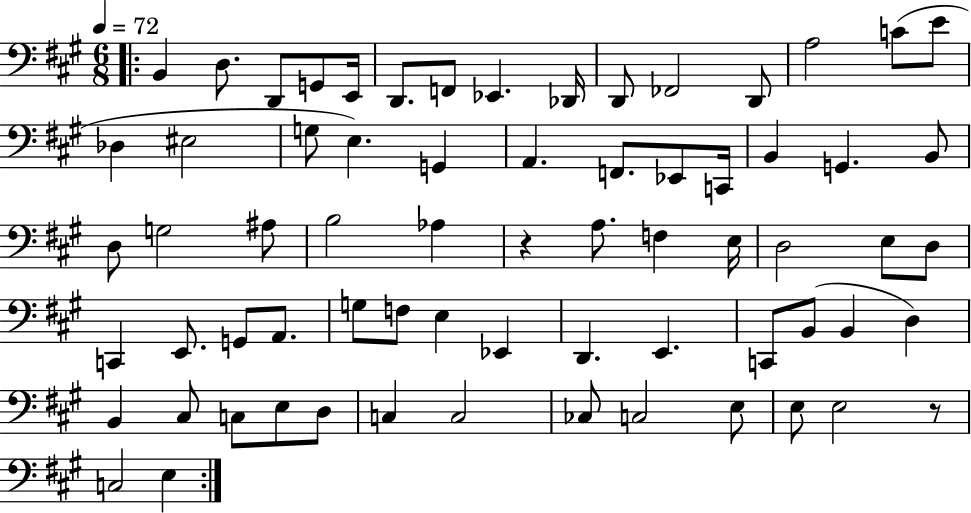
B2/q D3/e. D2/e G2/e E2/s D2/e. F2/e Eb2/q. Db2/s D2/e Fb2/h D2/e A3/h C4/e E4/e Db3/q E#3/h G3/e E3/q. G2/q A2/q. F2/e. Eb2/e C2/s B2/q G2/q. B2/e D3/e G3/h A#3/e B3/h Ab3/q R/q A3/e. F3/q E3/s D3/h E3/e D3/e C2/q E2/e. G2/e A2/e. G3/e F3/e E3/q Eb2/q D2/q. E2/q. C2/e B2/e B2/q D3/q B2/q C#3/e C3/e E3/e D3/e C3/q C3/h Cb3/e C3/h E3/e E3/e E3/h R/e C3/h E3/q